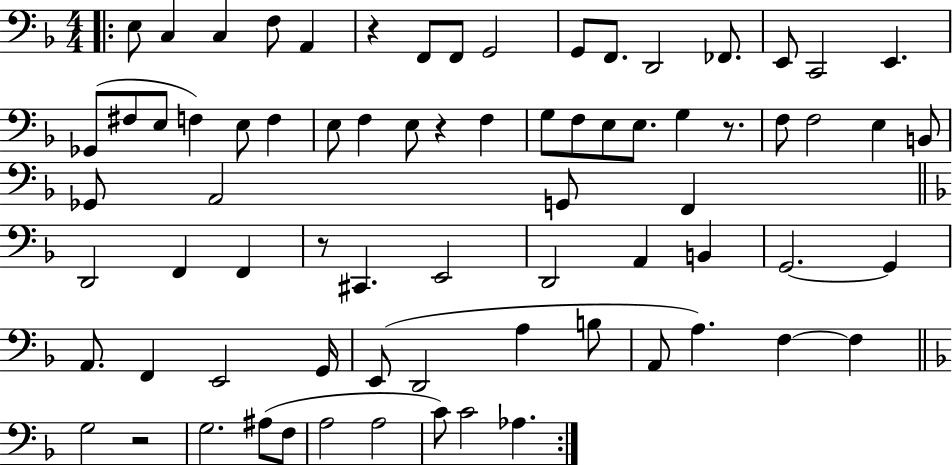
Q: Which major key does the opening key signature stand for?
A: F major